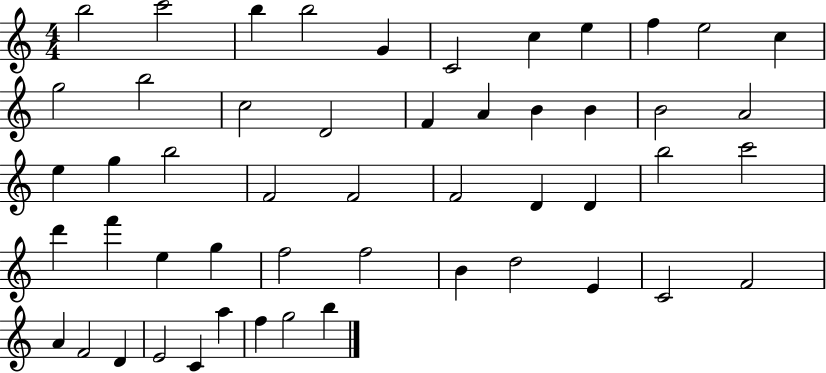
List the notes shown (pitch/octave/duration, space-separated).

B5/h C6/h B5/q B5/h G4/q C4/h C5/q E5/q F5/q E5/h C5/q G5/h B5/h C5/h D4/h F4/q A4/q B4/q B4/q B4/h A4/h E5/q G5/q B5/h F4/h F4/h F4/h D4/q D4/q B5/h C6/h D6/q F6/q E5/q G5/q F5/h F5/h B4/q D5/h E4/q C4/h F4/h A4/q F4/h D4/q E4/h C4/q A5/q F5/q G5/h B5/q